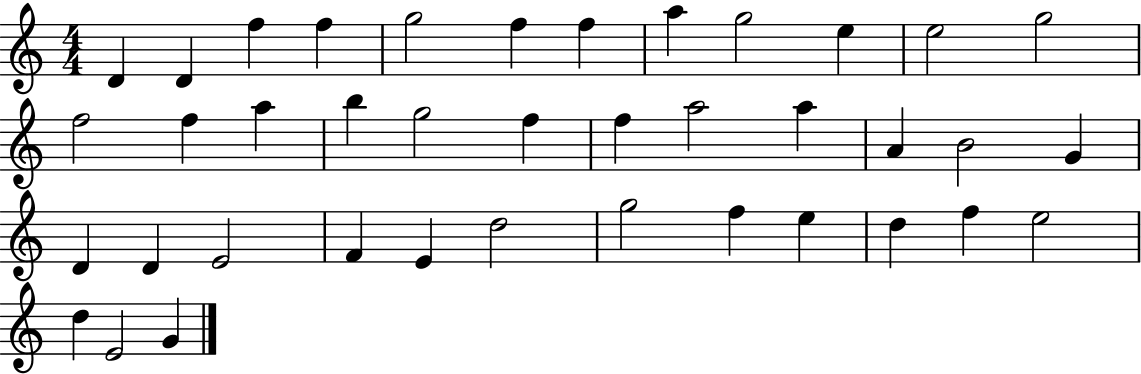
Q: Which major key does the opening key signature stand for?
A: C major